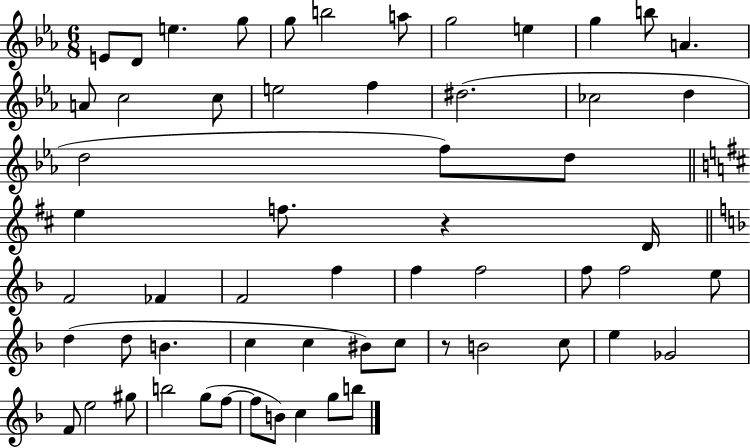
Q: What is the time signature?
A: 6/8